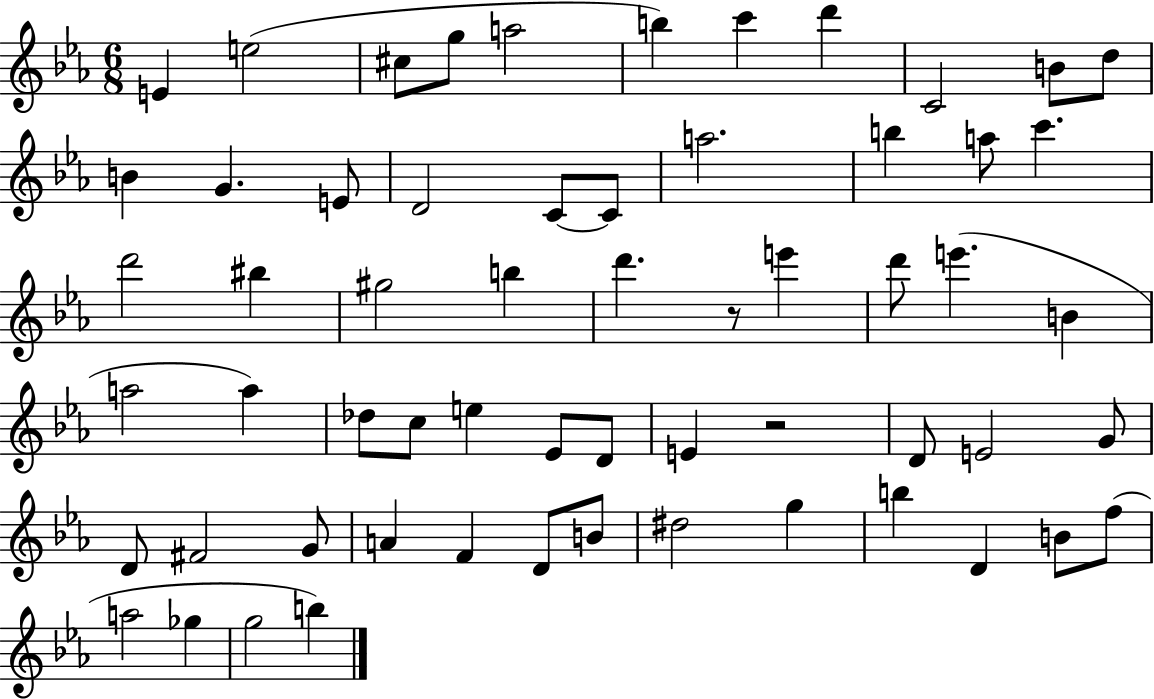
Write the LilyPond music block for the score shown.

{
  \clef treble
  \numericTimeSignature
  \time 6/8
  \key ees \major
  e'4 e''2( | cis''8 g''8 a''2 | b''4) c'''4 d'''4 | c'2 b'8 d''8 | \break b'4 g'4. e'8 | d'2 c'8~ c'8 | a''2. | b''4 a''8 c'''4. | \break d'''2 bis''4 | gis''2 b''4 | d'''4. r8 e'''4 | d'''8 e'''4.( b'4 | \break a''2 a''4) | des''8 c''8 e''4 ees'8 d'8 | e'4 r2 | d'8 e'2 g'8 | \break d'8 fis'2 g'8 | a'4 f'4 d'8 b'8 | dis''2 g''4 | b''4 d'4 b'8 f''8( | \break a''2 ges''4 | g''2 b''4) | \bar "|."
}